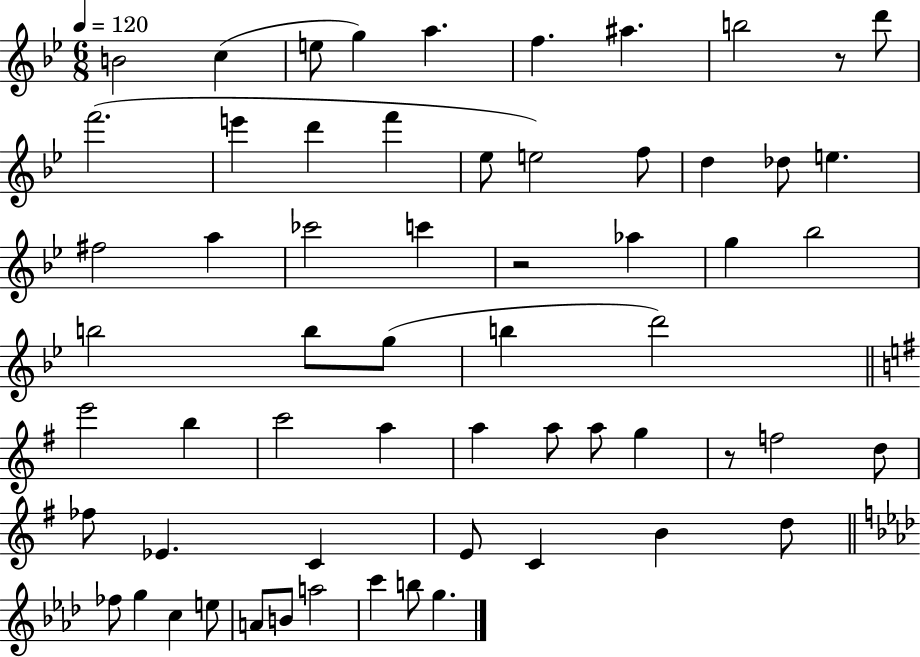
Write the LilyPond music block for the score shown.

{
  \clef treble
  \numericTimeSignature
  \time 6/8
  \key bes \major
  \tempo 4 = 120
  b'2 c''4( | e''8 g''4) a''4. | f''4. ais''4. | b''2 r8 d'''8 | \break f'''2.( | e'''4 d'''4 f'''4 | ees''8 e''2) f''8 | d''4 des''8 e''4. | \break fis''2 a''4 | ces'''2 c'''4 | r2 aes''4 | g''4 bes''2 | \break b''2 b''8 g''8( | b''4 d'''2) | \bar "||" \break \key g \major e'''2 b''4 | c'''2 a''4 | a''4 a''8 a''8 g''4 | r8 f''2 d''8 | \break fes''8 ees'4. c'4 | e'8 c'4 b'4 d''8 | \bar "||" \break \key aes \major fes''8 g''4 c''4 e''8 | a'8 b'8 a''2 | c'''4 b''8 g''4. | \bar "|."
}